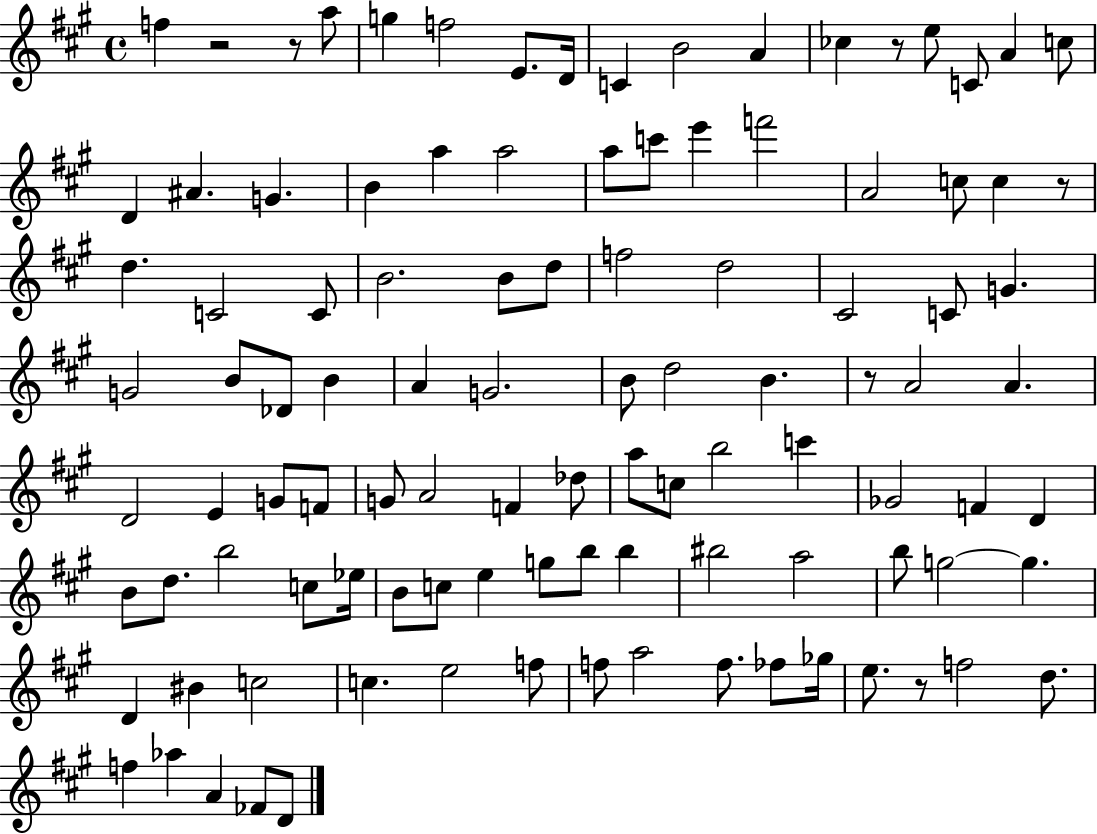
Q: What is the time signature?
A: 4/4